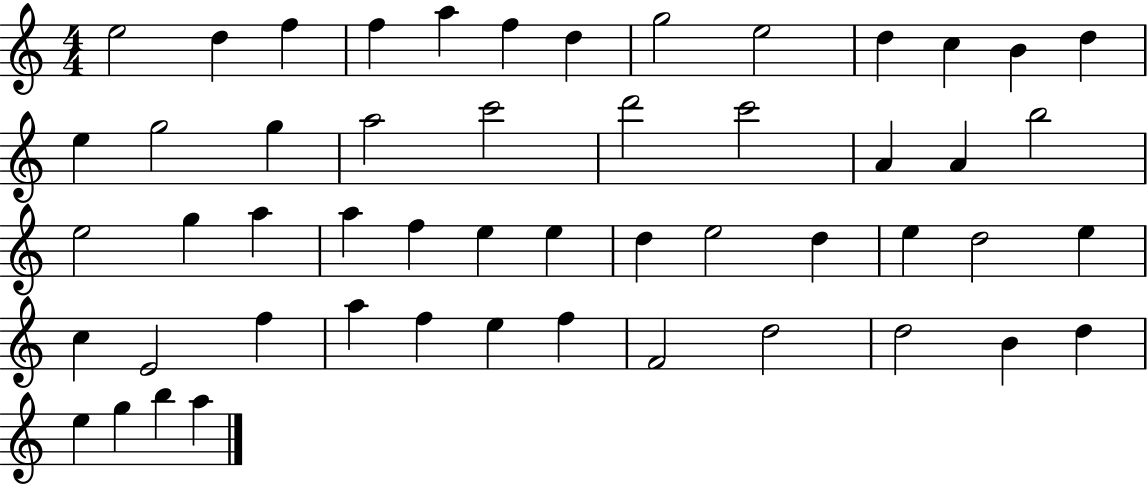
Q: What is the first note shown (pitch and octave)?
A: E5